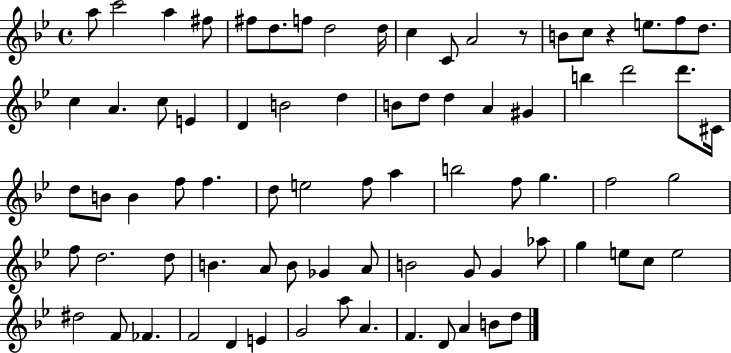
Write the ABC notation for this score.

X:1
T:
M:C
L:1/8
K:Bb
a c'4 a2 ^f | ^f d3/2 =f d4 d/2 | c2 C A4 z | =B c z2 =e3/2 f d3/2 |
c2 A3 c =E2 | D2 =B4 d2 | =B d d2 A2 ^G2 | =b2 d'4 d'3/2 ^C/2 |
d =B =B2 f f3 | d =e4 f a2 | =b4 f g3 | f4 g4 |
f d6 d | =B3 A =B _G2 A | =B4 G G2 _a | g2 =e c =e4 |
^d4 F _F3 | F4 D2 =E2 | G4 a A3 | F3 D A2 =B d |]